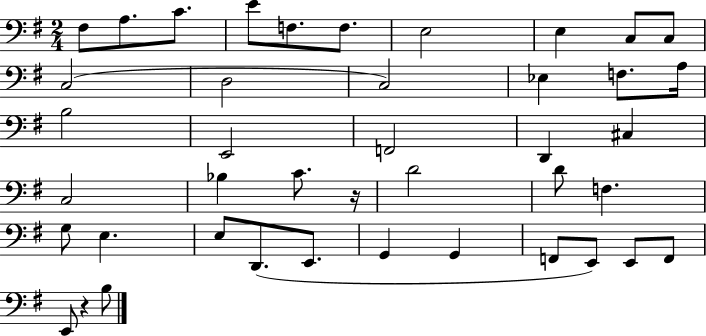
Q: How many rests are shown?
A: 2